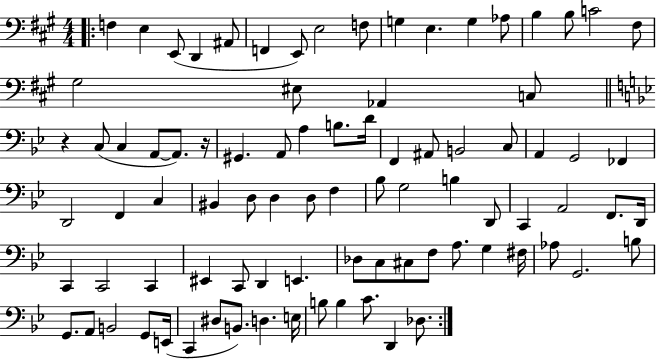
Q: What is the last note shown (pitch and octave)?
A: Db3